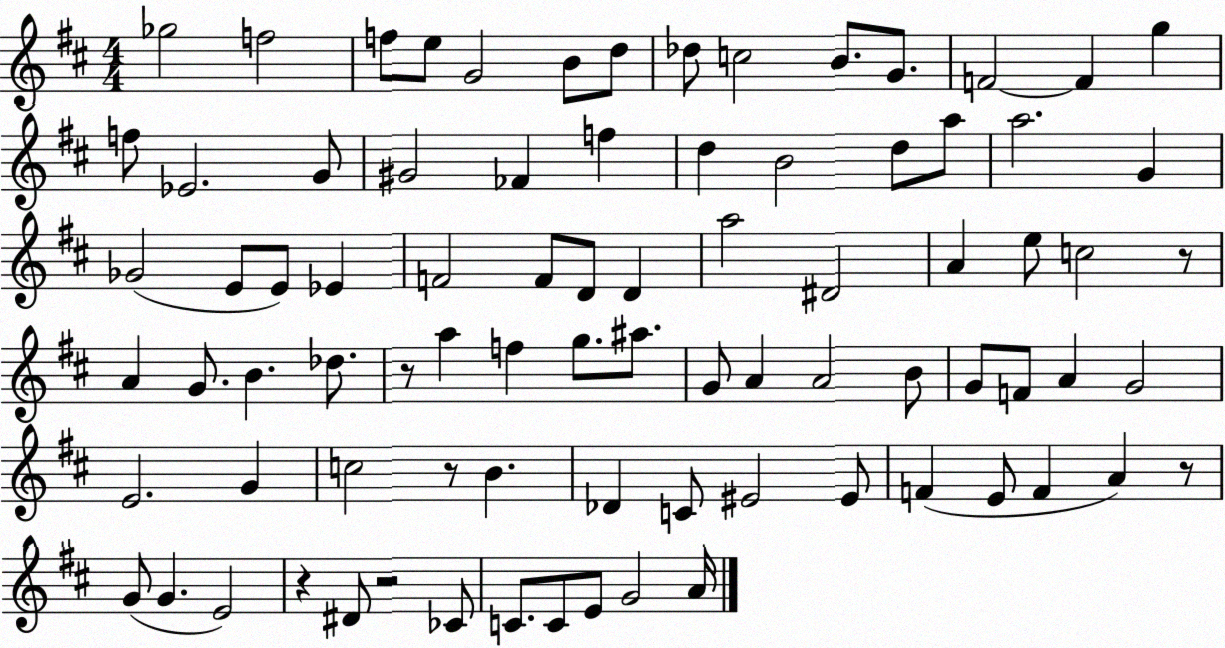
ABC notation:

X:1
T:
M:4/4
L:1/8
K:D
_g4 =f4 | =f e G4 B d | _d =c4 B3/2 G3/2 | =F4- =F2 g2 |
=f _E6 G | ^G4 _F2 =f2 | d2 B4 d a | a6 G2 |
(_G4 E E) _E2 | =F4 =F D D2 | a4 ^D4 | A2 e =c4 z |
A2 G3/2 B3 _d3/2 | z a2 =f2 g3/2 ^a3/2 | G A2 A4 B | G =F A2 G4 |
E6 G2 | =c4 z B3 | _D2 =C ^E4 ^E | (=F2 E =F2 A2) z |
(G G3 E4) | z2 ^D z4 _C | =C3/2 =C E G4 A/2 |]